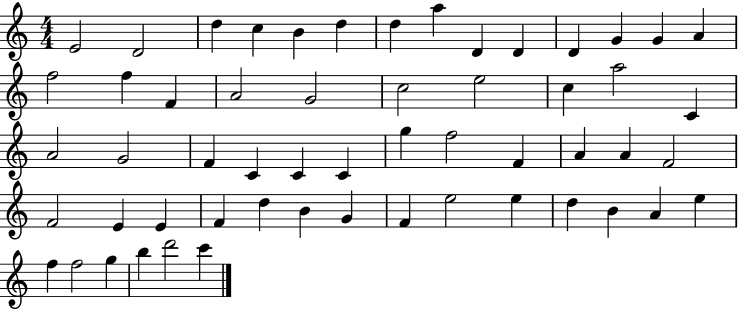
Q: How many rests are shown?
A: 0